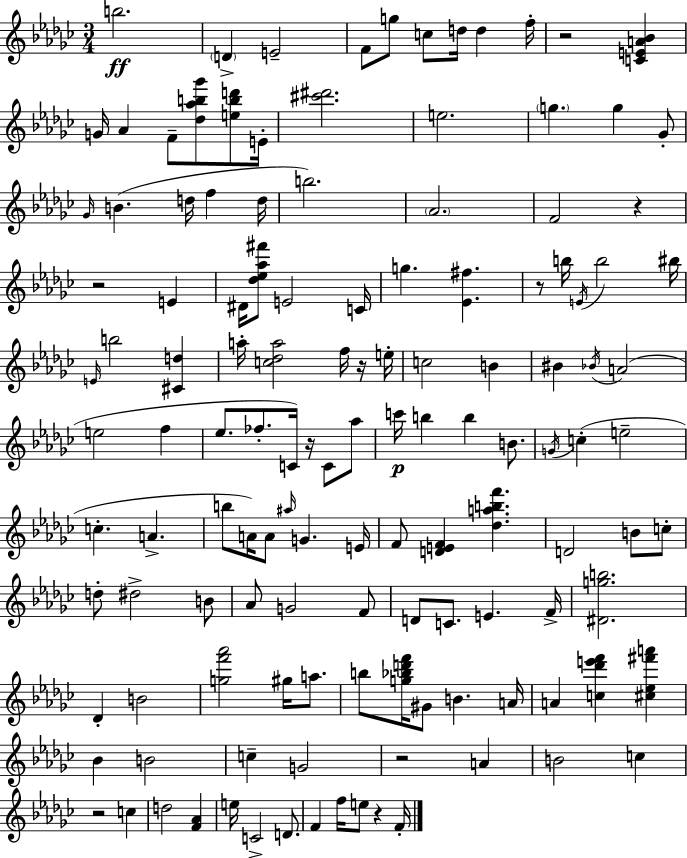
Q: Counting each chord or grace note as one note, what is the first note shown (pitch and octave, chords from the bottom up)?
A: B5